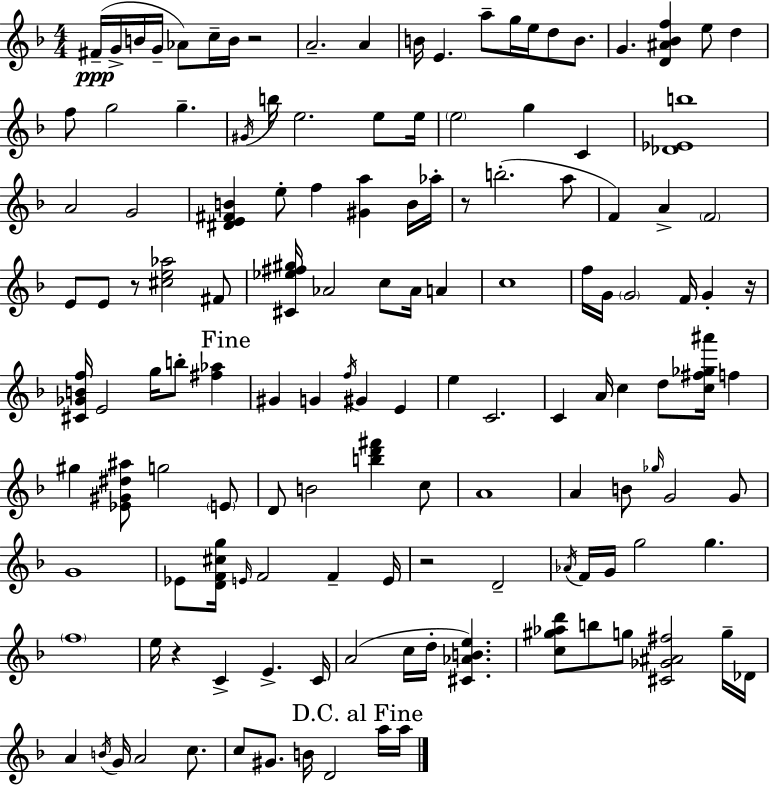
F#4/s G4/s B4/s G4/s Ab4/e C5/s B4/s R/h A4/h. A4/q B4/s E4/q. A5/e G5/s E5/s D5/e B4/e. G4/q. [D4,A#4,Bb4,F5]/q E5/e D5/q F5/e G5/h G5/q. {G#4/s} B5/s E5/h. E5/e E5/s E5/h G5/q C4/q [Db4,Eb4,B5]/w A4/h G4/h [D#4,E4,F#4,B4]/q E5/e F5/q [G#4,A5]/q B4/s Ab5/s R/e B5/h. A5/e F4/q A4/q F4/h E4/e E4/e R/e [C#5,E5,Ab5]/h F#4/e [C#4,Eb5,F#5,G#5]/s Ab4/h C5/e Ab4/s A4/q C5/w F5/s G4/s G4/h F4/s G4/q R/s [C#4,Gb4,B4,F5]/s E4/h G5/s B5/e [F#5,Ab5]/q G#4/q G4/q {F5/s} G#4/q E4/q E5/q C4/h. C4/q A4/s C5/q D5/e [C5,F#5,Gb5,A#6]/s F5/q G#5/q [Eb4,G#4,D#5,A#5]/e G5/h E4/e D4/e B4/h [B5,D6,F#6]/q C5/e A4/w A4/q B4/e {Gb5/s} G4/h G4/e G4/w Eb4/e [D4,F4,C#5,G5]/s {E4/s} F4/h F4/q E4/s R/h D4/h {Ab4/s} F4/s G4/s G5/h G5/q. F5/w E5/s R/q C4/q E4/q. C4/s A4/h C5/s D5/s [C#4,Ab4,B4,E5]/q. [C5,G#5,Ab5,D6]/e B5/e G5/e [C#4,Gb4,A#4,F#5]/h G5/s Db4/s A4/q {B4/s} G4/s A4/h C5/e. C5/e G#4/e. B4/s D4/h A5/s A5/s